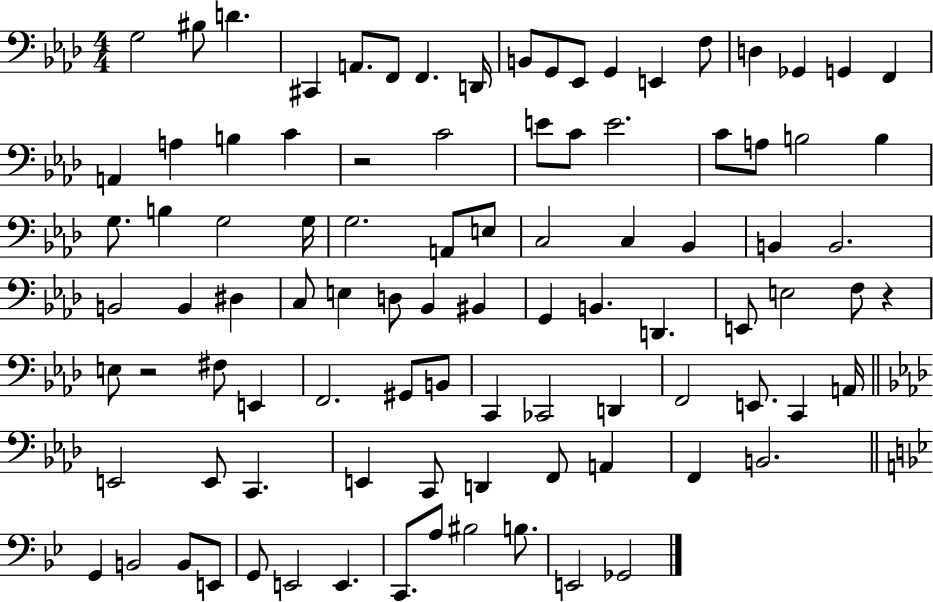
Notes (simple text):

G3/h B#3/e D4/q. C#2/q A2/e. F2/e F2/q. D2/s B2/e G2/e Eb2/e G2/q E2/q F3/e D3/q Gb2/q G2/q F2/q A2/q A3/q B3/q C4/q R/h C4/h E4/e C4/e E4/h. C4/e A3/e B3/h B3/q G3/e. B3/q G3/h G3/s G3/h. A2/e E3/e C3/h C3/q Bb2/q B2/q B2/h. B2/h B2/q D#3/q C3/e E3/q D3/e Bb2/q B#2/q G2/q B2/q. D2/q. E2/e E3/h F3/e R/q E3/e R/h F#3/e E2/q F2/h. G#2/e B2/e C2/q Cb2/h D2/q F2/h E2/e. C2/q A2/s E2/h E2/e C2/q. E2/q C2/e D2/q F2/e A2/q F2/q B2/h. G2/q B2/h B2/e E2/e G2/e E2/h E2/q. C2/e. A3/e B#3/h B3/e. E2/h Gb2/h